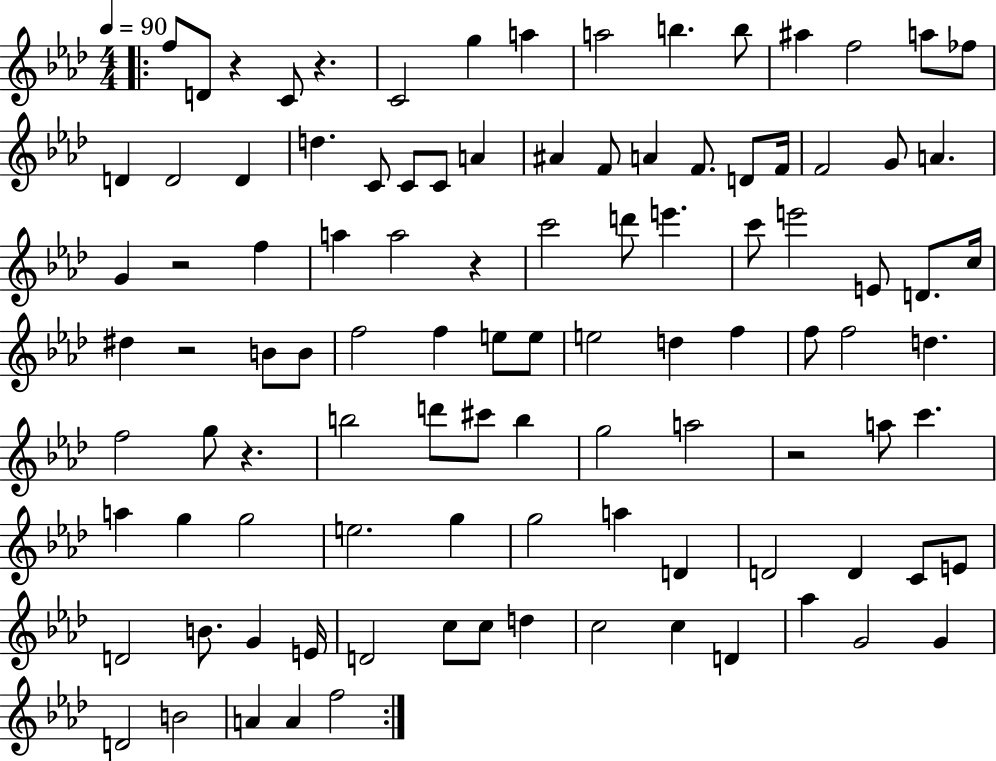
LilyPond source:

{
  \clef treble
  \numericTimeSignature
  \time 4/4
  \key aes \major
  \tempo 4 = 90
  \repeat volta 2 { \bar ".|:" f''8 d'8 r4 c'8 r4. | c'2 g''4 a''4 | a''2 b''4. b''8 | ais''4 f''2 a''8 fes''8 | \break d'4 d'2 d'4 | d''4. c'8 c'8 c'8 a'4 | ais'4 f'8 a'4 f'8. d'8 f'16 | f'2 g'8 a'4. | \break g'4 r2 f''4 | a''4 a''2 r4 | c'''2 d'''8 e'''4. | c'''8 e'''2 e'8 d'8. c''16 | \break dis''4 r2 b'8 b'8 | f''2 f''4 e''8 e''8 | e''2 d''4 f''4 | f''8 f''2 d''4. | \break f''2 g''8 r4. | b''2 d'''8 cis'''8 b''4 | g''2 a''2 | r2 a''8 c'''4. | \break a''4 g''4 g''2 | e''2. g''4 | g''2 a''4 d'4 | d'2 d'4 c'8 e'8 | \break d'2 b'8. g'4 e'16 | d'2 c''8 c''8 d''4 | c''2 c''4 d'4 | aes''4 g'2 g'4 | \break d'2 b'2 | a'4 a'4 f''2 | }
}